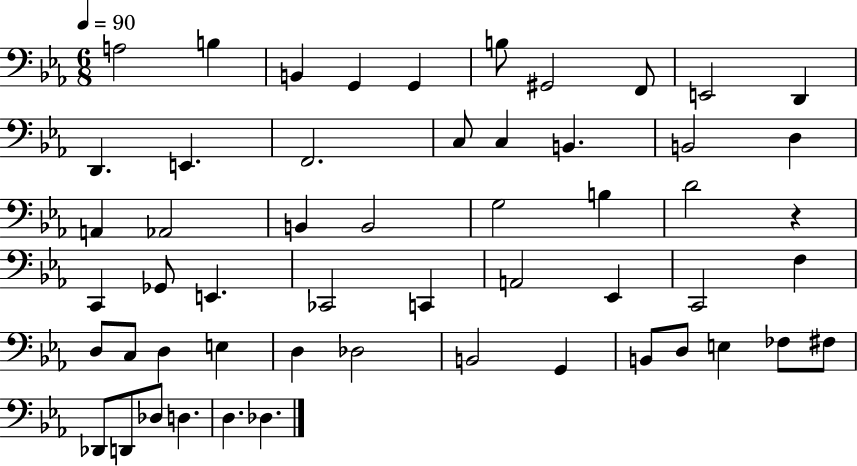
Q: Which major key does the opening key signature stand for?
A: Eb major